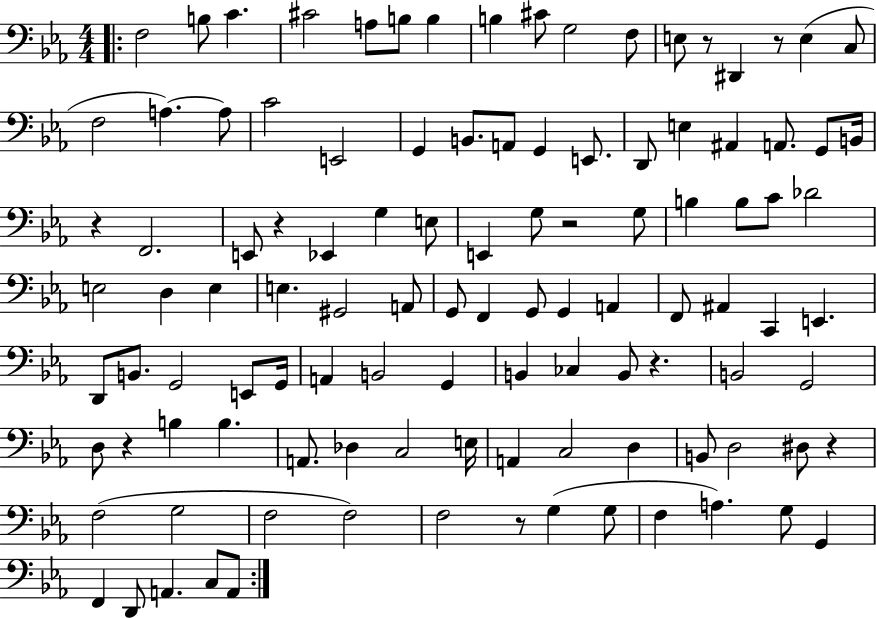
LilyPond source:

{
  \clef bass
  \numericTimeSignature
  \time 4/4
  \key ees \major
  \repeat volta 2 { \bar ".|:" f2 b8 c'4. | cis'2 a8 b8 b4 | b4 cis'8 g2 f8 | e8 r8 dis,4 r8 e4( c8 | \break f2 a4.~) a8 | c'2 e,2 | g,4 b,8. a,8 g,4 e,8. | d,8 e4 ais,4 a,8. g,8 b,16 | \break r4 f,2. | e,8 r4 ees,4 g4 e8 | e,4 g8 r2 g8 | b4 b8 c'8 des'2 | \break e2 d4 e4 | e4. gis,2 a,8 | g,8 f,4 g,8 g,4 a,4 | f,8 ais,4 c,4 e,4. | \break d,8 b,8. g,2 e,8 g,16 | a,4 b,2 g,4 | b,4 ces4 b,8 r4. | b,2 g,2 | \break d8 r4 b4 b4. | a,8. des4 c2 e16 | a,4 c2 d4 | b,8 d2 dis8 r4 | \break f2( g2 | f2 f2) | f2 r8 g4( g8 | f4 a4.) g8 g,4 | \break f,4 d,8 a,4. c8 a,8 | }
}